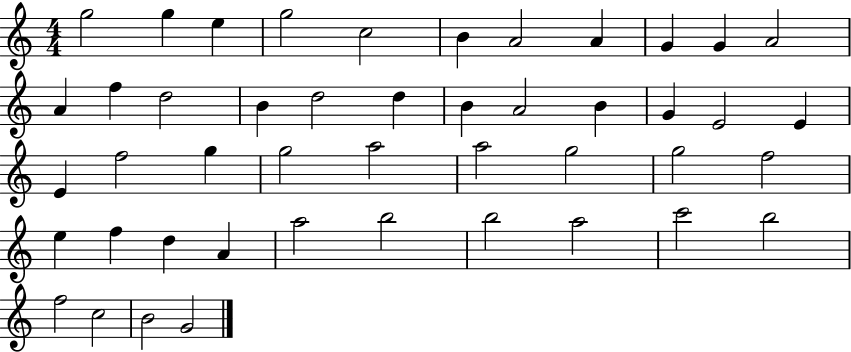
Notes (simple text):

G5/h G5/q E5/q G5/h C5/h B4/q A4/h A4/q G4/q G4/q A4/h A4/q F5/q D5/h B4/q D5/h D5/q B4/q A4/h B4/q G4/q E4/h E4/q E4/q F5/h G5/q G5/h A5/h A5/h G5/h G5/h F5/h E5/q F5/q D5/q A4/q A5/h B5/h B5/h A5/h C6/h B5/h F5/h C5/h B4/h G4/h